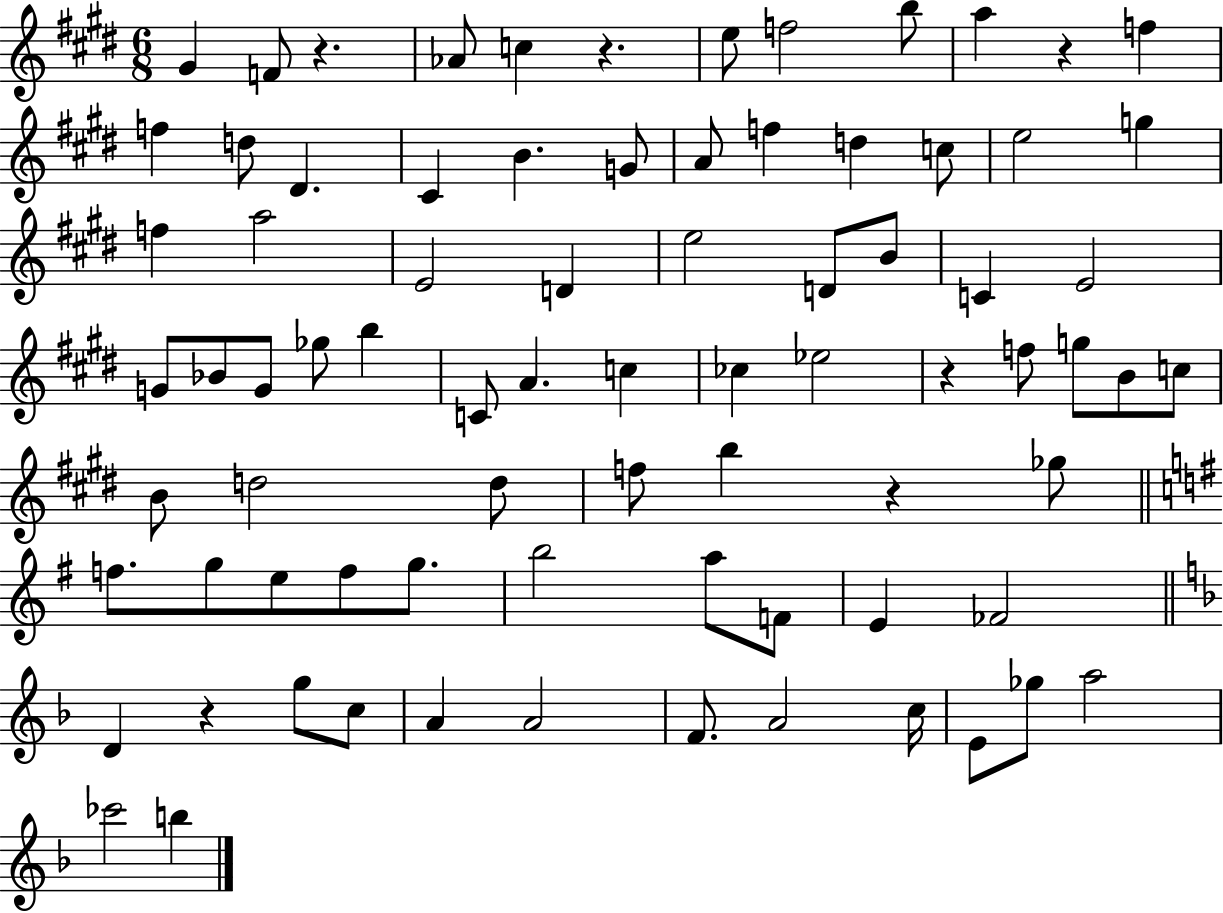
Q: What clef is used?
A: treble